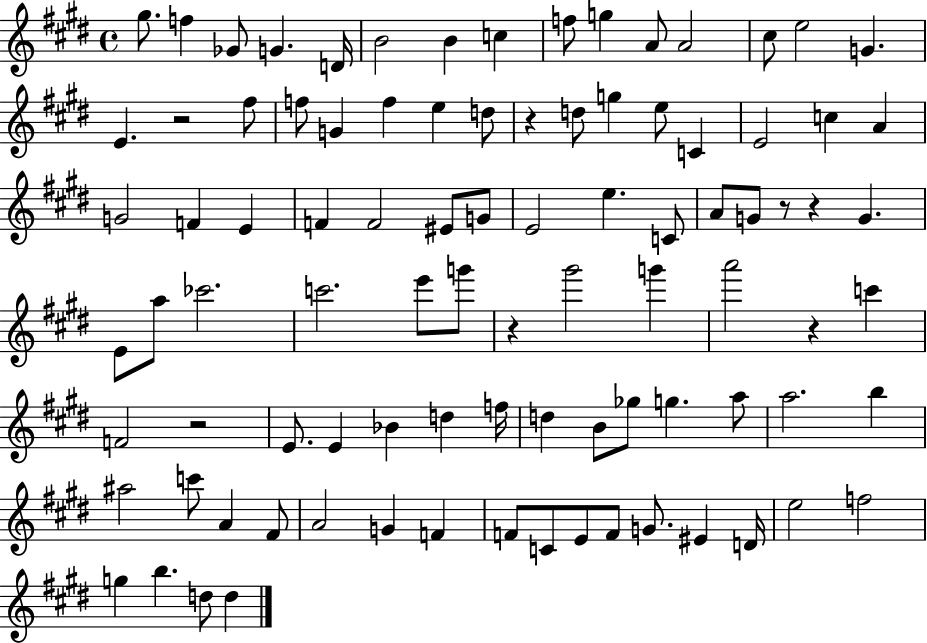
X:1
T:
M:C
L:1/8
K:E
g3/2 =f2 _G =G3 =D/2 | B4 B2 =c2 | =f =g2 A A4 | c e4 =G3 |
E3 z4 f | =f =G2 =f2 e2 =d | z2 =d =g2 e =C2 | E4 =c2 A2 |
=G4 =F2 E2 | =F2 =F4 ^E =G | E4 e3 =C | A =G z z2 =G3 |
E a _c'6 | =c'6 e' =g' | z2 g'4 =g'2 | a'4 z2 =c'2 |
=F4 z4 | E3/2 E2 _B2 =d2 =f/2 | =d2 B _g =g3 a | a6 b2 |
^a4 =c' =A2 F | A4 =G2 =F2 | =F =C E =F =G3/2 ^E2 =D/2 | e4 =f4 |
=g2 b3 =d =d2 |]